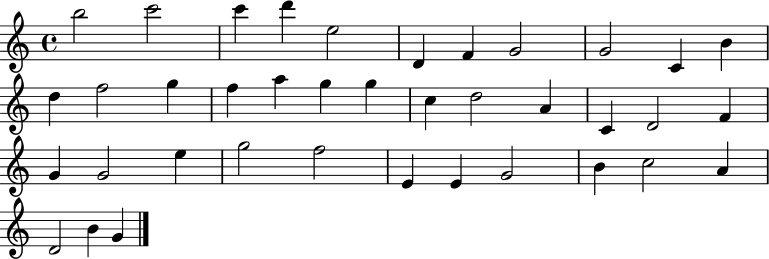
{
  \clef treble
  \time 4/4
  \defaultTimeSignature
  \key c \major
  b''2 c'''2 | c'''4 d'''4 e''2 | d'4 f'4 g'2 | g'2 c'4 b'4 | \break d''4 f''2 g''4 | f''4 a''4 g''4 g''4 | c''4 d''2 a'4 | c'4 d'2 f'4 | \break g'4 g'2 e''4 | g''2 f''2 | e'4 e'4 g'2 | b'4 c''2 a'4 | \break d'2 b'4 g'4 | \bar "|."
}